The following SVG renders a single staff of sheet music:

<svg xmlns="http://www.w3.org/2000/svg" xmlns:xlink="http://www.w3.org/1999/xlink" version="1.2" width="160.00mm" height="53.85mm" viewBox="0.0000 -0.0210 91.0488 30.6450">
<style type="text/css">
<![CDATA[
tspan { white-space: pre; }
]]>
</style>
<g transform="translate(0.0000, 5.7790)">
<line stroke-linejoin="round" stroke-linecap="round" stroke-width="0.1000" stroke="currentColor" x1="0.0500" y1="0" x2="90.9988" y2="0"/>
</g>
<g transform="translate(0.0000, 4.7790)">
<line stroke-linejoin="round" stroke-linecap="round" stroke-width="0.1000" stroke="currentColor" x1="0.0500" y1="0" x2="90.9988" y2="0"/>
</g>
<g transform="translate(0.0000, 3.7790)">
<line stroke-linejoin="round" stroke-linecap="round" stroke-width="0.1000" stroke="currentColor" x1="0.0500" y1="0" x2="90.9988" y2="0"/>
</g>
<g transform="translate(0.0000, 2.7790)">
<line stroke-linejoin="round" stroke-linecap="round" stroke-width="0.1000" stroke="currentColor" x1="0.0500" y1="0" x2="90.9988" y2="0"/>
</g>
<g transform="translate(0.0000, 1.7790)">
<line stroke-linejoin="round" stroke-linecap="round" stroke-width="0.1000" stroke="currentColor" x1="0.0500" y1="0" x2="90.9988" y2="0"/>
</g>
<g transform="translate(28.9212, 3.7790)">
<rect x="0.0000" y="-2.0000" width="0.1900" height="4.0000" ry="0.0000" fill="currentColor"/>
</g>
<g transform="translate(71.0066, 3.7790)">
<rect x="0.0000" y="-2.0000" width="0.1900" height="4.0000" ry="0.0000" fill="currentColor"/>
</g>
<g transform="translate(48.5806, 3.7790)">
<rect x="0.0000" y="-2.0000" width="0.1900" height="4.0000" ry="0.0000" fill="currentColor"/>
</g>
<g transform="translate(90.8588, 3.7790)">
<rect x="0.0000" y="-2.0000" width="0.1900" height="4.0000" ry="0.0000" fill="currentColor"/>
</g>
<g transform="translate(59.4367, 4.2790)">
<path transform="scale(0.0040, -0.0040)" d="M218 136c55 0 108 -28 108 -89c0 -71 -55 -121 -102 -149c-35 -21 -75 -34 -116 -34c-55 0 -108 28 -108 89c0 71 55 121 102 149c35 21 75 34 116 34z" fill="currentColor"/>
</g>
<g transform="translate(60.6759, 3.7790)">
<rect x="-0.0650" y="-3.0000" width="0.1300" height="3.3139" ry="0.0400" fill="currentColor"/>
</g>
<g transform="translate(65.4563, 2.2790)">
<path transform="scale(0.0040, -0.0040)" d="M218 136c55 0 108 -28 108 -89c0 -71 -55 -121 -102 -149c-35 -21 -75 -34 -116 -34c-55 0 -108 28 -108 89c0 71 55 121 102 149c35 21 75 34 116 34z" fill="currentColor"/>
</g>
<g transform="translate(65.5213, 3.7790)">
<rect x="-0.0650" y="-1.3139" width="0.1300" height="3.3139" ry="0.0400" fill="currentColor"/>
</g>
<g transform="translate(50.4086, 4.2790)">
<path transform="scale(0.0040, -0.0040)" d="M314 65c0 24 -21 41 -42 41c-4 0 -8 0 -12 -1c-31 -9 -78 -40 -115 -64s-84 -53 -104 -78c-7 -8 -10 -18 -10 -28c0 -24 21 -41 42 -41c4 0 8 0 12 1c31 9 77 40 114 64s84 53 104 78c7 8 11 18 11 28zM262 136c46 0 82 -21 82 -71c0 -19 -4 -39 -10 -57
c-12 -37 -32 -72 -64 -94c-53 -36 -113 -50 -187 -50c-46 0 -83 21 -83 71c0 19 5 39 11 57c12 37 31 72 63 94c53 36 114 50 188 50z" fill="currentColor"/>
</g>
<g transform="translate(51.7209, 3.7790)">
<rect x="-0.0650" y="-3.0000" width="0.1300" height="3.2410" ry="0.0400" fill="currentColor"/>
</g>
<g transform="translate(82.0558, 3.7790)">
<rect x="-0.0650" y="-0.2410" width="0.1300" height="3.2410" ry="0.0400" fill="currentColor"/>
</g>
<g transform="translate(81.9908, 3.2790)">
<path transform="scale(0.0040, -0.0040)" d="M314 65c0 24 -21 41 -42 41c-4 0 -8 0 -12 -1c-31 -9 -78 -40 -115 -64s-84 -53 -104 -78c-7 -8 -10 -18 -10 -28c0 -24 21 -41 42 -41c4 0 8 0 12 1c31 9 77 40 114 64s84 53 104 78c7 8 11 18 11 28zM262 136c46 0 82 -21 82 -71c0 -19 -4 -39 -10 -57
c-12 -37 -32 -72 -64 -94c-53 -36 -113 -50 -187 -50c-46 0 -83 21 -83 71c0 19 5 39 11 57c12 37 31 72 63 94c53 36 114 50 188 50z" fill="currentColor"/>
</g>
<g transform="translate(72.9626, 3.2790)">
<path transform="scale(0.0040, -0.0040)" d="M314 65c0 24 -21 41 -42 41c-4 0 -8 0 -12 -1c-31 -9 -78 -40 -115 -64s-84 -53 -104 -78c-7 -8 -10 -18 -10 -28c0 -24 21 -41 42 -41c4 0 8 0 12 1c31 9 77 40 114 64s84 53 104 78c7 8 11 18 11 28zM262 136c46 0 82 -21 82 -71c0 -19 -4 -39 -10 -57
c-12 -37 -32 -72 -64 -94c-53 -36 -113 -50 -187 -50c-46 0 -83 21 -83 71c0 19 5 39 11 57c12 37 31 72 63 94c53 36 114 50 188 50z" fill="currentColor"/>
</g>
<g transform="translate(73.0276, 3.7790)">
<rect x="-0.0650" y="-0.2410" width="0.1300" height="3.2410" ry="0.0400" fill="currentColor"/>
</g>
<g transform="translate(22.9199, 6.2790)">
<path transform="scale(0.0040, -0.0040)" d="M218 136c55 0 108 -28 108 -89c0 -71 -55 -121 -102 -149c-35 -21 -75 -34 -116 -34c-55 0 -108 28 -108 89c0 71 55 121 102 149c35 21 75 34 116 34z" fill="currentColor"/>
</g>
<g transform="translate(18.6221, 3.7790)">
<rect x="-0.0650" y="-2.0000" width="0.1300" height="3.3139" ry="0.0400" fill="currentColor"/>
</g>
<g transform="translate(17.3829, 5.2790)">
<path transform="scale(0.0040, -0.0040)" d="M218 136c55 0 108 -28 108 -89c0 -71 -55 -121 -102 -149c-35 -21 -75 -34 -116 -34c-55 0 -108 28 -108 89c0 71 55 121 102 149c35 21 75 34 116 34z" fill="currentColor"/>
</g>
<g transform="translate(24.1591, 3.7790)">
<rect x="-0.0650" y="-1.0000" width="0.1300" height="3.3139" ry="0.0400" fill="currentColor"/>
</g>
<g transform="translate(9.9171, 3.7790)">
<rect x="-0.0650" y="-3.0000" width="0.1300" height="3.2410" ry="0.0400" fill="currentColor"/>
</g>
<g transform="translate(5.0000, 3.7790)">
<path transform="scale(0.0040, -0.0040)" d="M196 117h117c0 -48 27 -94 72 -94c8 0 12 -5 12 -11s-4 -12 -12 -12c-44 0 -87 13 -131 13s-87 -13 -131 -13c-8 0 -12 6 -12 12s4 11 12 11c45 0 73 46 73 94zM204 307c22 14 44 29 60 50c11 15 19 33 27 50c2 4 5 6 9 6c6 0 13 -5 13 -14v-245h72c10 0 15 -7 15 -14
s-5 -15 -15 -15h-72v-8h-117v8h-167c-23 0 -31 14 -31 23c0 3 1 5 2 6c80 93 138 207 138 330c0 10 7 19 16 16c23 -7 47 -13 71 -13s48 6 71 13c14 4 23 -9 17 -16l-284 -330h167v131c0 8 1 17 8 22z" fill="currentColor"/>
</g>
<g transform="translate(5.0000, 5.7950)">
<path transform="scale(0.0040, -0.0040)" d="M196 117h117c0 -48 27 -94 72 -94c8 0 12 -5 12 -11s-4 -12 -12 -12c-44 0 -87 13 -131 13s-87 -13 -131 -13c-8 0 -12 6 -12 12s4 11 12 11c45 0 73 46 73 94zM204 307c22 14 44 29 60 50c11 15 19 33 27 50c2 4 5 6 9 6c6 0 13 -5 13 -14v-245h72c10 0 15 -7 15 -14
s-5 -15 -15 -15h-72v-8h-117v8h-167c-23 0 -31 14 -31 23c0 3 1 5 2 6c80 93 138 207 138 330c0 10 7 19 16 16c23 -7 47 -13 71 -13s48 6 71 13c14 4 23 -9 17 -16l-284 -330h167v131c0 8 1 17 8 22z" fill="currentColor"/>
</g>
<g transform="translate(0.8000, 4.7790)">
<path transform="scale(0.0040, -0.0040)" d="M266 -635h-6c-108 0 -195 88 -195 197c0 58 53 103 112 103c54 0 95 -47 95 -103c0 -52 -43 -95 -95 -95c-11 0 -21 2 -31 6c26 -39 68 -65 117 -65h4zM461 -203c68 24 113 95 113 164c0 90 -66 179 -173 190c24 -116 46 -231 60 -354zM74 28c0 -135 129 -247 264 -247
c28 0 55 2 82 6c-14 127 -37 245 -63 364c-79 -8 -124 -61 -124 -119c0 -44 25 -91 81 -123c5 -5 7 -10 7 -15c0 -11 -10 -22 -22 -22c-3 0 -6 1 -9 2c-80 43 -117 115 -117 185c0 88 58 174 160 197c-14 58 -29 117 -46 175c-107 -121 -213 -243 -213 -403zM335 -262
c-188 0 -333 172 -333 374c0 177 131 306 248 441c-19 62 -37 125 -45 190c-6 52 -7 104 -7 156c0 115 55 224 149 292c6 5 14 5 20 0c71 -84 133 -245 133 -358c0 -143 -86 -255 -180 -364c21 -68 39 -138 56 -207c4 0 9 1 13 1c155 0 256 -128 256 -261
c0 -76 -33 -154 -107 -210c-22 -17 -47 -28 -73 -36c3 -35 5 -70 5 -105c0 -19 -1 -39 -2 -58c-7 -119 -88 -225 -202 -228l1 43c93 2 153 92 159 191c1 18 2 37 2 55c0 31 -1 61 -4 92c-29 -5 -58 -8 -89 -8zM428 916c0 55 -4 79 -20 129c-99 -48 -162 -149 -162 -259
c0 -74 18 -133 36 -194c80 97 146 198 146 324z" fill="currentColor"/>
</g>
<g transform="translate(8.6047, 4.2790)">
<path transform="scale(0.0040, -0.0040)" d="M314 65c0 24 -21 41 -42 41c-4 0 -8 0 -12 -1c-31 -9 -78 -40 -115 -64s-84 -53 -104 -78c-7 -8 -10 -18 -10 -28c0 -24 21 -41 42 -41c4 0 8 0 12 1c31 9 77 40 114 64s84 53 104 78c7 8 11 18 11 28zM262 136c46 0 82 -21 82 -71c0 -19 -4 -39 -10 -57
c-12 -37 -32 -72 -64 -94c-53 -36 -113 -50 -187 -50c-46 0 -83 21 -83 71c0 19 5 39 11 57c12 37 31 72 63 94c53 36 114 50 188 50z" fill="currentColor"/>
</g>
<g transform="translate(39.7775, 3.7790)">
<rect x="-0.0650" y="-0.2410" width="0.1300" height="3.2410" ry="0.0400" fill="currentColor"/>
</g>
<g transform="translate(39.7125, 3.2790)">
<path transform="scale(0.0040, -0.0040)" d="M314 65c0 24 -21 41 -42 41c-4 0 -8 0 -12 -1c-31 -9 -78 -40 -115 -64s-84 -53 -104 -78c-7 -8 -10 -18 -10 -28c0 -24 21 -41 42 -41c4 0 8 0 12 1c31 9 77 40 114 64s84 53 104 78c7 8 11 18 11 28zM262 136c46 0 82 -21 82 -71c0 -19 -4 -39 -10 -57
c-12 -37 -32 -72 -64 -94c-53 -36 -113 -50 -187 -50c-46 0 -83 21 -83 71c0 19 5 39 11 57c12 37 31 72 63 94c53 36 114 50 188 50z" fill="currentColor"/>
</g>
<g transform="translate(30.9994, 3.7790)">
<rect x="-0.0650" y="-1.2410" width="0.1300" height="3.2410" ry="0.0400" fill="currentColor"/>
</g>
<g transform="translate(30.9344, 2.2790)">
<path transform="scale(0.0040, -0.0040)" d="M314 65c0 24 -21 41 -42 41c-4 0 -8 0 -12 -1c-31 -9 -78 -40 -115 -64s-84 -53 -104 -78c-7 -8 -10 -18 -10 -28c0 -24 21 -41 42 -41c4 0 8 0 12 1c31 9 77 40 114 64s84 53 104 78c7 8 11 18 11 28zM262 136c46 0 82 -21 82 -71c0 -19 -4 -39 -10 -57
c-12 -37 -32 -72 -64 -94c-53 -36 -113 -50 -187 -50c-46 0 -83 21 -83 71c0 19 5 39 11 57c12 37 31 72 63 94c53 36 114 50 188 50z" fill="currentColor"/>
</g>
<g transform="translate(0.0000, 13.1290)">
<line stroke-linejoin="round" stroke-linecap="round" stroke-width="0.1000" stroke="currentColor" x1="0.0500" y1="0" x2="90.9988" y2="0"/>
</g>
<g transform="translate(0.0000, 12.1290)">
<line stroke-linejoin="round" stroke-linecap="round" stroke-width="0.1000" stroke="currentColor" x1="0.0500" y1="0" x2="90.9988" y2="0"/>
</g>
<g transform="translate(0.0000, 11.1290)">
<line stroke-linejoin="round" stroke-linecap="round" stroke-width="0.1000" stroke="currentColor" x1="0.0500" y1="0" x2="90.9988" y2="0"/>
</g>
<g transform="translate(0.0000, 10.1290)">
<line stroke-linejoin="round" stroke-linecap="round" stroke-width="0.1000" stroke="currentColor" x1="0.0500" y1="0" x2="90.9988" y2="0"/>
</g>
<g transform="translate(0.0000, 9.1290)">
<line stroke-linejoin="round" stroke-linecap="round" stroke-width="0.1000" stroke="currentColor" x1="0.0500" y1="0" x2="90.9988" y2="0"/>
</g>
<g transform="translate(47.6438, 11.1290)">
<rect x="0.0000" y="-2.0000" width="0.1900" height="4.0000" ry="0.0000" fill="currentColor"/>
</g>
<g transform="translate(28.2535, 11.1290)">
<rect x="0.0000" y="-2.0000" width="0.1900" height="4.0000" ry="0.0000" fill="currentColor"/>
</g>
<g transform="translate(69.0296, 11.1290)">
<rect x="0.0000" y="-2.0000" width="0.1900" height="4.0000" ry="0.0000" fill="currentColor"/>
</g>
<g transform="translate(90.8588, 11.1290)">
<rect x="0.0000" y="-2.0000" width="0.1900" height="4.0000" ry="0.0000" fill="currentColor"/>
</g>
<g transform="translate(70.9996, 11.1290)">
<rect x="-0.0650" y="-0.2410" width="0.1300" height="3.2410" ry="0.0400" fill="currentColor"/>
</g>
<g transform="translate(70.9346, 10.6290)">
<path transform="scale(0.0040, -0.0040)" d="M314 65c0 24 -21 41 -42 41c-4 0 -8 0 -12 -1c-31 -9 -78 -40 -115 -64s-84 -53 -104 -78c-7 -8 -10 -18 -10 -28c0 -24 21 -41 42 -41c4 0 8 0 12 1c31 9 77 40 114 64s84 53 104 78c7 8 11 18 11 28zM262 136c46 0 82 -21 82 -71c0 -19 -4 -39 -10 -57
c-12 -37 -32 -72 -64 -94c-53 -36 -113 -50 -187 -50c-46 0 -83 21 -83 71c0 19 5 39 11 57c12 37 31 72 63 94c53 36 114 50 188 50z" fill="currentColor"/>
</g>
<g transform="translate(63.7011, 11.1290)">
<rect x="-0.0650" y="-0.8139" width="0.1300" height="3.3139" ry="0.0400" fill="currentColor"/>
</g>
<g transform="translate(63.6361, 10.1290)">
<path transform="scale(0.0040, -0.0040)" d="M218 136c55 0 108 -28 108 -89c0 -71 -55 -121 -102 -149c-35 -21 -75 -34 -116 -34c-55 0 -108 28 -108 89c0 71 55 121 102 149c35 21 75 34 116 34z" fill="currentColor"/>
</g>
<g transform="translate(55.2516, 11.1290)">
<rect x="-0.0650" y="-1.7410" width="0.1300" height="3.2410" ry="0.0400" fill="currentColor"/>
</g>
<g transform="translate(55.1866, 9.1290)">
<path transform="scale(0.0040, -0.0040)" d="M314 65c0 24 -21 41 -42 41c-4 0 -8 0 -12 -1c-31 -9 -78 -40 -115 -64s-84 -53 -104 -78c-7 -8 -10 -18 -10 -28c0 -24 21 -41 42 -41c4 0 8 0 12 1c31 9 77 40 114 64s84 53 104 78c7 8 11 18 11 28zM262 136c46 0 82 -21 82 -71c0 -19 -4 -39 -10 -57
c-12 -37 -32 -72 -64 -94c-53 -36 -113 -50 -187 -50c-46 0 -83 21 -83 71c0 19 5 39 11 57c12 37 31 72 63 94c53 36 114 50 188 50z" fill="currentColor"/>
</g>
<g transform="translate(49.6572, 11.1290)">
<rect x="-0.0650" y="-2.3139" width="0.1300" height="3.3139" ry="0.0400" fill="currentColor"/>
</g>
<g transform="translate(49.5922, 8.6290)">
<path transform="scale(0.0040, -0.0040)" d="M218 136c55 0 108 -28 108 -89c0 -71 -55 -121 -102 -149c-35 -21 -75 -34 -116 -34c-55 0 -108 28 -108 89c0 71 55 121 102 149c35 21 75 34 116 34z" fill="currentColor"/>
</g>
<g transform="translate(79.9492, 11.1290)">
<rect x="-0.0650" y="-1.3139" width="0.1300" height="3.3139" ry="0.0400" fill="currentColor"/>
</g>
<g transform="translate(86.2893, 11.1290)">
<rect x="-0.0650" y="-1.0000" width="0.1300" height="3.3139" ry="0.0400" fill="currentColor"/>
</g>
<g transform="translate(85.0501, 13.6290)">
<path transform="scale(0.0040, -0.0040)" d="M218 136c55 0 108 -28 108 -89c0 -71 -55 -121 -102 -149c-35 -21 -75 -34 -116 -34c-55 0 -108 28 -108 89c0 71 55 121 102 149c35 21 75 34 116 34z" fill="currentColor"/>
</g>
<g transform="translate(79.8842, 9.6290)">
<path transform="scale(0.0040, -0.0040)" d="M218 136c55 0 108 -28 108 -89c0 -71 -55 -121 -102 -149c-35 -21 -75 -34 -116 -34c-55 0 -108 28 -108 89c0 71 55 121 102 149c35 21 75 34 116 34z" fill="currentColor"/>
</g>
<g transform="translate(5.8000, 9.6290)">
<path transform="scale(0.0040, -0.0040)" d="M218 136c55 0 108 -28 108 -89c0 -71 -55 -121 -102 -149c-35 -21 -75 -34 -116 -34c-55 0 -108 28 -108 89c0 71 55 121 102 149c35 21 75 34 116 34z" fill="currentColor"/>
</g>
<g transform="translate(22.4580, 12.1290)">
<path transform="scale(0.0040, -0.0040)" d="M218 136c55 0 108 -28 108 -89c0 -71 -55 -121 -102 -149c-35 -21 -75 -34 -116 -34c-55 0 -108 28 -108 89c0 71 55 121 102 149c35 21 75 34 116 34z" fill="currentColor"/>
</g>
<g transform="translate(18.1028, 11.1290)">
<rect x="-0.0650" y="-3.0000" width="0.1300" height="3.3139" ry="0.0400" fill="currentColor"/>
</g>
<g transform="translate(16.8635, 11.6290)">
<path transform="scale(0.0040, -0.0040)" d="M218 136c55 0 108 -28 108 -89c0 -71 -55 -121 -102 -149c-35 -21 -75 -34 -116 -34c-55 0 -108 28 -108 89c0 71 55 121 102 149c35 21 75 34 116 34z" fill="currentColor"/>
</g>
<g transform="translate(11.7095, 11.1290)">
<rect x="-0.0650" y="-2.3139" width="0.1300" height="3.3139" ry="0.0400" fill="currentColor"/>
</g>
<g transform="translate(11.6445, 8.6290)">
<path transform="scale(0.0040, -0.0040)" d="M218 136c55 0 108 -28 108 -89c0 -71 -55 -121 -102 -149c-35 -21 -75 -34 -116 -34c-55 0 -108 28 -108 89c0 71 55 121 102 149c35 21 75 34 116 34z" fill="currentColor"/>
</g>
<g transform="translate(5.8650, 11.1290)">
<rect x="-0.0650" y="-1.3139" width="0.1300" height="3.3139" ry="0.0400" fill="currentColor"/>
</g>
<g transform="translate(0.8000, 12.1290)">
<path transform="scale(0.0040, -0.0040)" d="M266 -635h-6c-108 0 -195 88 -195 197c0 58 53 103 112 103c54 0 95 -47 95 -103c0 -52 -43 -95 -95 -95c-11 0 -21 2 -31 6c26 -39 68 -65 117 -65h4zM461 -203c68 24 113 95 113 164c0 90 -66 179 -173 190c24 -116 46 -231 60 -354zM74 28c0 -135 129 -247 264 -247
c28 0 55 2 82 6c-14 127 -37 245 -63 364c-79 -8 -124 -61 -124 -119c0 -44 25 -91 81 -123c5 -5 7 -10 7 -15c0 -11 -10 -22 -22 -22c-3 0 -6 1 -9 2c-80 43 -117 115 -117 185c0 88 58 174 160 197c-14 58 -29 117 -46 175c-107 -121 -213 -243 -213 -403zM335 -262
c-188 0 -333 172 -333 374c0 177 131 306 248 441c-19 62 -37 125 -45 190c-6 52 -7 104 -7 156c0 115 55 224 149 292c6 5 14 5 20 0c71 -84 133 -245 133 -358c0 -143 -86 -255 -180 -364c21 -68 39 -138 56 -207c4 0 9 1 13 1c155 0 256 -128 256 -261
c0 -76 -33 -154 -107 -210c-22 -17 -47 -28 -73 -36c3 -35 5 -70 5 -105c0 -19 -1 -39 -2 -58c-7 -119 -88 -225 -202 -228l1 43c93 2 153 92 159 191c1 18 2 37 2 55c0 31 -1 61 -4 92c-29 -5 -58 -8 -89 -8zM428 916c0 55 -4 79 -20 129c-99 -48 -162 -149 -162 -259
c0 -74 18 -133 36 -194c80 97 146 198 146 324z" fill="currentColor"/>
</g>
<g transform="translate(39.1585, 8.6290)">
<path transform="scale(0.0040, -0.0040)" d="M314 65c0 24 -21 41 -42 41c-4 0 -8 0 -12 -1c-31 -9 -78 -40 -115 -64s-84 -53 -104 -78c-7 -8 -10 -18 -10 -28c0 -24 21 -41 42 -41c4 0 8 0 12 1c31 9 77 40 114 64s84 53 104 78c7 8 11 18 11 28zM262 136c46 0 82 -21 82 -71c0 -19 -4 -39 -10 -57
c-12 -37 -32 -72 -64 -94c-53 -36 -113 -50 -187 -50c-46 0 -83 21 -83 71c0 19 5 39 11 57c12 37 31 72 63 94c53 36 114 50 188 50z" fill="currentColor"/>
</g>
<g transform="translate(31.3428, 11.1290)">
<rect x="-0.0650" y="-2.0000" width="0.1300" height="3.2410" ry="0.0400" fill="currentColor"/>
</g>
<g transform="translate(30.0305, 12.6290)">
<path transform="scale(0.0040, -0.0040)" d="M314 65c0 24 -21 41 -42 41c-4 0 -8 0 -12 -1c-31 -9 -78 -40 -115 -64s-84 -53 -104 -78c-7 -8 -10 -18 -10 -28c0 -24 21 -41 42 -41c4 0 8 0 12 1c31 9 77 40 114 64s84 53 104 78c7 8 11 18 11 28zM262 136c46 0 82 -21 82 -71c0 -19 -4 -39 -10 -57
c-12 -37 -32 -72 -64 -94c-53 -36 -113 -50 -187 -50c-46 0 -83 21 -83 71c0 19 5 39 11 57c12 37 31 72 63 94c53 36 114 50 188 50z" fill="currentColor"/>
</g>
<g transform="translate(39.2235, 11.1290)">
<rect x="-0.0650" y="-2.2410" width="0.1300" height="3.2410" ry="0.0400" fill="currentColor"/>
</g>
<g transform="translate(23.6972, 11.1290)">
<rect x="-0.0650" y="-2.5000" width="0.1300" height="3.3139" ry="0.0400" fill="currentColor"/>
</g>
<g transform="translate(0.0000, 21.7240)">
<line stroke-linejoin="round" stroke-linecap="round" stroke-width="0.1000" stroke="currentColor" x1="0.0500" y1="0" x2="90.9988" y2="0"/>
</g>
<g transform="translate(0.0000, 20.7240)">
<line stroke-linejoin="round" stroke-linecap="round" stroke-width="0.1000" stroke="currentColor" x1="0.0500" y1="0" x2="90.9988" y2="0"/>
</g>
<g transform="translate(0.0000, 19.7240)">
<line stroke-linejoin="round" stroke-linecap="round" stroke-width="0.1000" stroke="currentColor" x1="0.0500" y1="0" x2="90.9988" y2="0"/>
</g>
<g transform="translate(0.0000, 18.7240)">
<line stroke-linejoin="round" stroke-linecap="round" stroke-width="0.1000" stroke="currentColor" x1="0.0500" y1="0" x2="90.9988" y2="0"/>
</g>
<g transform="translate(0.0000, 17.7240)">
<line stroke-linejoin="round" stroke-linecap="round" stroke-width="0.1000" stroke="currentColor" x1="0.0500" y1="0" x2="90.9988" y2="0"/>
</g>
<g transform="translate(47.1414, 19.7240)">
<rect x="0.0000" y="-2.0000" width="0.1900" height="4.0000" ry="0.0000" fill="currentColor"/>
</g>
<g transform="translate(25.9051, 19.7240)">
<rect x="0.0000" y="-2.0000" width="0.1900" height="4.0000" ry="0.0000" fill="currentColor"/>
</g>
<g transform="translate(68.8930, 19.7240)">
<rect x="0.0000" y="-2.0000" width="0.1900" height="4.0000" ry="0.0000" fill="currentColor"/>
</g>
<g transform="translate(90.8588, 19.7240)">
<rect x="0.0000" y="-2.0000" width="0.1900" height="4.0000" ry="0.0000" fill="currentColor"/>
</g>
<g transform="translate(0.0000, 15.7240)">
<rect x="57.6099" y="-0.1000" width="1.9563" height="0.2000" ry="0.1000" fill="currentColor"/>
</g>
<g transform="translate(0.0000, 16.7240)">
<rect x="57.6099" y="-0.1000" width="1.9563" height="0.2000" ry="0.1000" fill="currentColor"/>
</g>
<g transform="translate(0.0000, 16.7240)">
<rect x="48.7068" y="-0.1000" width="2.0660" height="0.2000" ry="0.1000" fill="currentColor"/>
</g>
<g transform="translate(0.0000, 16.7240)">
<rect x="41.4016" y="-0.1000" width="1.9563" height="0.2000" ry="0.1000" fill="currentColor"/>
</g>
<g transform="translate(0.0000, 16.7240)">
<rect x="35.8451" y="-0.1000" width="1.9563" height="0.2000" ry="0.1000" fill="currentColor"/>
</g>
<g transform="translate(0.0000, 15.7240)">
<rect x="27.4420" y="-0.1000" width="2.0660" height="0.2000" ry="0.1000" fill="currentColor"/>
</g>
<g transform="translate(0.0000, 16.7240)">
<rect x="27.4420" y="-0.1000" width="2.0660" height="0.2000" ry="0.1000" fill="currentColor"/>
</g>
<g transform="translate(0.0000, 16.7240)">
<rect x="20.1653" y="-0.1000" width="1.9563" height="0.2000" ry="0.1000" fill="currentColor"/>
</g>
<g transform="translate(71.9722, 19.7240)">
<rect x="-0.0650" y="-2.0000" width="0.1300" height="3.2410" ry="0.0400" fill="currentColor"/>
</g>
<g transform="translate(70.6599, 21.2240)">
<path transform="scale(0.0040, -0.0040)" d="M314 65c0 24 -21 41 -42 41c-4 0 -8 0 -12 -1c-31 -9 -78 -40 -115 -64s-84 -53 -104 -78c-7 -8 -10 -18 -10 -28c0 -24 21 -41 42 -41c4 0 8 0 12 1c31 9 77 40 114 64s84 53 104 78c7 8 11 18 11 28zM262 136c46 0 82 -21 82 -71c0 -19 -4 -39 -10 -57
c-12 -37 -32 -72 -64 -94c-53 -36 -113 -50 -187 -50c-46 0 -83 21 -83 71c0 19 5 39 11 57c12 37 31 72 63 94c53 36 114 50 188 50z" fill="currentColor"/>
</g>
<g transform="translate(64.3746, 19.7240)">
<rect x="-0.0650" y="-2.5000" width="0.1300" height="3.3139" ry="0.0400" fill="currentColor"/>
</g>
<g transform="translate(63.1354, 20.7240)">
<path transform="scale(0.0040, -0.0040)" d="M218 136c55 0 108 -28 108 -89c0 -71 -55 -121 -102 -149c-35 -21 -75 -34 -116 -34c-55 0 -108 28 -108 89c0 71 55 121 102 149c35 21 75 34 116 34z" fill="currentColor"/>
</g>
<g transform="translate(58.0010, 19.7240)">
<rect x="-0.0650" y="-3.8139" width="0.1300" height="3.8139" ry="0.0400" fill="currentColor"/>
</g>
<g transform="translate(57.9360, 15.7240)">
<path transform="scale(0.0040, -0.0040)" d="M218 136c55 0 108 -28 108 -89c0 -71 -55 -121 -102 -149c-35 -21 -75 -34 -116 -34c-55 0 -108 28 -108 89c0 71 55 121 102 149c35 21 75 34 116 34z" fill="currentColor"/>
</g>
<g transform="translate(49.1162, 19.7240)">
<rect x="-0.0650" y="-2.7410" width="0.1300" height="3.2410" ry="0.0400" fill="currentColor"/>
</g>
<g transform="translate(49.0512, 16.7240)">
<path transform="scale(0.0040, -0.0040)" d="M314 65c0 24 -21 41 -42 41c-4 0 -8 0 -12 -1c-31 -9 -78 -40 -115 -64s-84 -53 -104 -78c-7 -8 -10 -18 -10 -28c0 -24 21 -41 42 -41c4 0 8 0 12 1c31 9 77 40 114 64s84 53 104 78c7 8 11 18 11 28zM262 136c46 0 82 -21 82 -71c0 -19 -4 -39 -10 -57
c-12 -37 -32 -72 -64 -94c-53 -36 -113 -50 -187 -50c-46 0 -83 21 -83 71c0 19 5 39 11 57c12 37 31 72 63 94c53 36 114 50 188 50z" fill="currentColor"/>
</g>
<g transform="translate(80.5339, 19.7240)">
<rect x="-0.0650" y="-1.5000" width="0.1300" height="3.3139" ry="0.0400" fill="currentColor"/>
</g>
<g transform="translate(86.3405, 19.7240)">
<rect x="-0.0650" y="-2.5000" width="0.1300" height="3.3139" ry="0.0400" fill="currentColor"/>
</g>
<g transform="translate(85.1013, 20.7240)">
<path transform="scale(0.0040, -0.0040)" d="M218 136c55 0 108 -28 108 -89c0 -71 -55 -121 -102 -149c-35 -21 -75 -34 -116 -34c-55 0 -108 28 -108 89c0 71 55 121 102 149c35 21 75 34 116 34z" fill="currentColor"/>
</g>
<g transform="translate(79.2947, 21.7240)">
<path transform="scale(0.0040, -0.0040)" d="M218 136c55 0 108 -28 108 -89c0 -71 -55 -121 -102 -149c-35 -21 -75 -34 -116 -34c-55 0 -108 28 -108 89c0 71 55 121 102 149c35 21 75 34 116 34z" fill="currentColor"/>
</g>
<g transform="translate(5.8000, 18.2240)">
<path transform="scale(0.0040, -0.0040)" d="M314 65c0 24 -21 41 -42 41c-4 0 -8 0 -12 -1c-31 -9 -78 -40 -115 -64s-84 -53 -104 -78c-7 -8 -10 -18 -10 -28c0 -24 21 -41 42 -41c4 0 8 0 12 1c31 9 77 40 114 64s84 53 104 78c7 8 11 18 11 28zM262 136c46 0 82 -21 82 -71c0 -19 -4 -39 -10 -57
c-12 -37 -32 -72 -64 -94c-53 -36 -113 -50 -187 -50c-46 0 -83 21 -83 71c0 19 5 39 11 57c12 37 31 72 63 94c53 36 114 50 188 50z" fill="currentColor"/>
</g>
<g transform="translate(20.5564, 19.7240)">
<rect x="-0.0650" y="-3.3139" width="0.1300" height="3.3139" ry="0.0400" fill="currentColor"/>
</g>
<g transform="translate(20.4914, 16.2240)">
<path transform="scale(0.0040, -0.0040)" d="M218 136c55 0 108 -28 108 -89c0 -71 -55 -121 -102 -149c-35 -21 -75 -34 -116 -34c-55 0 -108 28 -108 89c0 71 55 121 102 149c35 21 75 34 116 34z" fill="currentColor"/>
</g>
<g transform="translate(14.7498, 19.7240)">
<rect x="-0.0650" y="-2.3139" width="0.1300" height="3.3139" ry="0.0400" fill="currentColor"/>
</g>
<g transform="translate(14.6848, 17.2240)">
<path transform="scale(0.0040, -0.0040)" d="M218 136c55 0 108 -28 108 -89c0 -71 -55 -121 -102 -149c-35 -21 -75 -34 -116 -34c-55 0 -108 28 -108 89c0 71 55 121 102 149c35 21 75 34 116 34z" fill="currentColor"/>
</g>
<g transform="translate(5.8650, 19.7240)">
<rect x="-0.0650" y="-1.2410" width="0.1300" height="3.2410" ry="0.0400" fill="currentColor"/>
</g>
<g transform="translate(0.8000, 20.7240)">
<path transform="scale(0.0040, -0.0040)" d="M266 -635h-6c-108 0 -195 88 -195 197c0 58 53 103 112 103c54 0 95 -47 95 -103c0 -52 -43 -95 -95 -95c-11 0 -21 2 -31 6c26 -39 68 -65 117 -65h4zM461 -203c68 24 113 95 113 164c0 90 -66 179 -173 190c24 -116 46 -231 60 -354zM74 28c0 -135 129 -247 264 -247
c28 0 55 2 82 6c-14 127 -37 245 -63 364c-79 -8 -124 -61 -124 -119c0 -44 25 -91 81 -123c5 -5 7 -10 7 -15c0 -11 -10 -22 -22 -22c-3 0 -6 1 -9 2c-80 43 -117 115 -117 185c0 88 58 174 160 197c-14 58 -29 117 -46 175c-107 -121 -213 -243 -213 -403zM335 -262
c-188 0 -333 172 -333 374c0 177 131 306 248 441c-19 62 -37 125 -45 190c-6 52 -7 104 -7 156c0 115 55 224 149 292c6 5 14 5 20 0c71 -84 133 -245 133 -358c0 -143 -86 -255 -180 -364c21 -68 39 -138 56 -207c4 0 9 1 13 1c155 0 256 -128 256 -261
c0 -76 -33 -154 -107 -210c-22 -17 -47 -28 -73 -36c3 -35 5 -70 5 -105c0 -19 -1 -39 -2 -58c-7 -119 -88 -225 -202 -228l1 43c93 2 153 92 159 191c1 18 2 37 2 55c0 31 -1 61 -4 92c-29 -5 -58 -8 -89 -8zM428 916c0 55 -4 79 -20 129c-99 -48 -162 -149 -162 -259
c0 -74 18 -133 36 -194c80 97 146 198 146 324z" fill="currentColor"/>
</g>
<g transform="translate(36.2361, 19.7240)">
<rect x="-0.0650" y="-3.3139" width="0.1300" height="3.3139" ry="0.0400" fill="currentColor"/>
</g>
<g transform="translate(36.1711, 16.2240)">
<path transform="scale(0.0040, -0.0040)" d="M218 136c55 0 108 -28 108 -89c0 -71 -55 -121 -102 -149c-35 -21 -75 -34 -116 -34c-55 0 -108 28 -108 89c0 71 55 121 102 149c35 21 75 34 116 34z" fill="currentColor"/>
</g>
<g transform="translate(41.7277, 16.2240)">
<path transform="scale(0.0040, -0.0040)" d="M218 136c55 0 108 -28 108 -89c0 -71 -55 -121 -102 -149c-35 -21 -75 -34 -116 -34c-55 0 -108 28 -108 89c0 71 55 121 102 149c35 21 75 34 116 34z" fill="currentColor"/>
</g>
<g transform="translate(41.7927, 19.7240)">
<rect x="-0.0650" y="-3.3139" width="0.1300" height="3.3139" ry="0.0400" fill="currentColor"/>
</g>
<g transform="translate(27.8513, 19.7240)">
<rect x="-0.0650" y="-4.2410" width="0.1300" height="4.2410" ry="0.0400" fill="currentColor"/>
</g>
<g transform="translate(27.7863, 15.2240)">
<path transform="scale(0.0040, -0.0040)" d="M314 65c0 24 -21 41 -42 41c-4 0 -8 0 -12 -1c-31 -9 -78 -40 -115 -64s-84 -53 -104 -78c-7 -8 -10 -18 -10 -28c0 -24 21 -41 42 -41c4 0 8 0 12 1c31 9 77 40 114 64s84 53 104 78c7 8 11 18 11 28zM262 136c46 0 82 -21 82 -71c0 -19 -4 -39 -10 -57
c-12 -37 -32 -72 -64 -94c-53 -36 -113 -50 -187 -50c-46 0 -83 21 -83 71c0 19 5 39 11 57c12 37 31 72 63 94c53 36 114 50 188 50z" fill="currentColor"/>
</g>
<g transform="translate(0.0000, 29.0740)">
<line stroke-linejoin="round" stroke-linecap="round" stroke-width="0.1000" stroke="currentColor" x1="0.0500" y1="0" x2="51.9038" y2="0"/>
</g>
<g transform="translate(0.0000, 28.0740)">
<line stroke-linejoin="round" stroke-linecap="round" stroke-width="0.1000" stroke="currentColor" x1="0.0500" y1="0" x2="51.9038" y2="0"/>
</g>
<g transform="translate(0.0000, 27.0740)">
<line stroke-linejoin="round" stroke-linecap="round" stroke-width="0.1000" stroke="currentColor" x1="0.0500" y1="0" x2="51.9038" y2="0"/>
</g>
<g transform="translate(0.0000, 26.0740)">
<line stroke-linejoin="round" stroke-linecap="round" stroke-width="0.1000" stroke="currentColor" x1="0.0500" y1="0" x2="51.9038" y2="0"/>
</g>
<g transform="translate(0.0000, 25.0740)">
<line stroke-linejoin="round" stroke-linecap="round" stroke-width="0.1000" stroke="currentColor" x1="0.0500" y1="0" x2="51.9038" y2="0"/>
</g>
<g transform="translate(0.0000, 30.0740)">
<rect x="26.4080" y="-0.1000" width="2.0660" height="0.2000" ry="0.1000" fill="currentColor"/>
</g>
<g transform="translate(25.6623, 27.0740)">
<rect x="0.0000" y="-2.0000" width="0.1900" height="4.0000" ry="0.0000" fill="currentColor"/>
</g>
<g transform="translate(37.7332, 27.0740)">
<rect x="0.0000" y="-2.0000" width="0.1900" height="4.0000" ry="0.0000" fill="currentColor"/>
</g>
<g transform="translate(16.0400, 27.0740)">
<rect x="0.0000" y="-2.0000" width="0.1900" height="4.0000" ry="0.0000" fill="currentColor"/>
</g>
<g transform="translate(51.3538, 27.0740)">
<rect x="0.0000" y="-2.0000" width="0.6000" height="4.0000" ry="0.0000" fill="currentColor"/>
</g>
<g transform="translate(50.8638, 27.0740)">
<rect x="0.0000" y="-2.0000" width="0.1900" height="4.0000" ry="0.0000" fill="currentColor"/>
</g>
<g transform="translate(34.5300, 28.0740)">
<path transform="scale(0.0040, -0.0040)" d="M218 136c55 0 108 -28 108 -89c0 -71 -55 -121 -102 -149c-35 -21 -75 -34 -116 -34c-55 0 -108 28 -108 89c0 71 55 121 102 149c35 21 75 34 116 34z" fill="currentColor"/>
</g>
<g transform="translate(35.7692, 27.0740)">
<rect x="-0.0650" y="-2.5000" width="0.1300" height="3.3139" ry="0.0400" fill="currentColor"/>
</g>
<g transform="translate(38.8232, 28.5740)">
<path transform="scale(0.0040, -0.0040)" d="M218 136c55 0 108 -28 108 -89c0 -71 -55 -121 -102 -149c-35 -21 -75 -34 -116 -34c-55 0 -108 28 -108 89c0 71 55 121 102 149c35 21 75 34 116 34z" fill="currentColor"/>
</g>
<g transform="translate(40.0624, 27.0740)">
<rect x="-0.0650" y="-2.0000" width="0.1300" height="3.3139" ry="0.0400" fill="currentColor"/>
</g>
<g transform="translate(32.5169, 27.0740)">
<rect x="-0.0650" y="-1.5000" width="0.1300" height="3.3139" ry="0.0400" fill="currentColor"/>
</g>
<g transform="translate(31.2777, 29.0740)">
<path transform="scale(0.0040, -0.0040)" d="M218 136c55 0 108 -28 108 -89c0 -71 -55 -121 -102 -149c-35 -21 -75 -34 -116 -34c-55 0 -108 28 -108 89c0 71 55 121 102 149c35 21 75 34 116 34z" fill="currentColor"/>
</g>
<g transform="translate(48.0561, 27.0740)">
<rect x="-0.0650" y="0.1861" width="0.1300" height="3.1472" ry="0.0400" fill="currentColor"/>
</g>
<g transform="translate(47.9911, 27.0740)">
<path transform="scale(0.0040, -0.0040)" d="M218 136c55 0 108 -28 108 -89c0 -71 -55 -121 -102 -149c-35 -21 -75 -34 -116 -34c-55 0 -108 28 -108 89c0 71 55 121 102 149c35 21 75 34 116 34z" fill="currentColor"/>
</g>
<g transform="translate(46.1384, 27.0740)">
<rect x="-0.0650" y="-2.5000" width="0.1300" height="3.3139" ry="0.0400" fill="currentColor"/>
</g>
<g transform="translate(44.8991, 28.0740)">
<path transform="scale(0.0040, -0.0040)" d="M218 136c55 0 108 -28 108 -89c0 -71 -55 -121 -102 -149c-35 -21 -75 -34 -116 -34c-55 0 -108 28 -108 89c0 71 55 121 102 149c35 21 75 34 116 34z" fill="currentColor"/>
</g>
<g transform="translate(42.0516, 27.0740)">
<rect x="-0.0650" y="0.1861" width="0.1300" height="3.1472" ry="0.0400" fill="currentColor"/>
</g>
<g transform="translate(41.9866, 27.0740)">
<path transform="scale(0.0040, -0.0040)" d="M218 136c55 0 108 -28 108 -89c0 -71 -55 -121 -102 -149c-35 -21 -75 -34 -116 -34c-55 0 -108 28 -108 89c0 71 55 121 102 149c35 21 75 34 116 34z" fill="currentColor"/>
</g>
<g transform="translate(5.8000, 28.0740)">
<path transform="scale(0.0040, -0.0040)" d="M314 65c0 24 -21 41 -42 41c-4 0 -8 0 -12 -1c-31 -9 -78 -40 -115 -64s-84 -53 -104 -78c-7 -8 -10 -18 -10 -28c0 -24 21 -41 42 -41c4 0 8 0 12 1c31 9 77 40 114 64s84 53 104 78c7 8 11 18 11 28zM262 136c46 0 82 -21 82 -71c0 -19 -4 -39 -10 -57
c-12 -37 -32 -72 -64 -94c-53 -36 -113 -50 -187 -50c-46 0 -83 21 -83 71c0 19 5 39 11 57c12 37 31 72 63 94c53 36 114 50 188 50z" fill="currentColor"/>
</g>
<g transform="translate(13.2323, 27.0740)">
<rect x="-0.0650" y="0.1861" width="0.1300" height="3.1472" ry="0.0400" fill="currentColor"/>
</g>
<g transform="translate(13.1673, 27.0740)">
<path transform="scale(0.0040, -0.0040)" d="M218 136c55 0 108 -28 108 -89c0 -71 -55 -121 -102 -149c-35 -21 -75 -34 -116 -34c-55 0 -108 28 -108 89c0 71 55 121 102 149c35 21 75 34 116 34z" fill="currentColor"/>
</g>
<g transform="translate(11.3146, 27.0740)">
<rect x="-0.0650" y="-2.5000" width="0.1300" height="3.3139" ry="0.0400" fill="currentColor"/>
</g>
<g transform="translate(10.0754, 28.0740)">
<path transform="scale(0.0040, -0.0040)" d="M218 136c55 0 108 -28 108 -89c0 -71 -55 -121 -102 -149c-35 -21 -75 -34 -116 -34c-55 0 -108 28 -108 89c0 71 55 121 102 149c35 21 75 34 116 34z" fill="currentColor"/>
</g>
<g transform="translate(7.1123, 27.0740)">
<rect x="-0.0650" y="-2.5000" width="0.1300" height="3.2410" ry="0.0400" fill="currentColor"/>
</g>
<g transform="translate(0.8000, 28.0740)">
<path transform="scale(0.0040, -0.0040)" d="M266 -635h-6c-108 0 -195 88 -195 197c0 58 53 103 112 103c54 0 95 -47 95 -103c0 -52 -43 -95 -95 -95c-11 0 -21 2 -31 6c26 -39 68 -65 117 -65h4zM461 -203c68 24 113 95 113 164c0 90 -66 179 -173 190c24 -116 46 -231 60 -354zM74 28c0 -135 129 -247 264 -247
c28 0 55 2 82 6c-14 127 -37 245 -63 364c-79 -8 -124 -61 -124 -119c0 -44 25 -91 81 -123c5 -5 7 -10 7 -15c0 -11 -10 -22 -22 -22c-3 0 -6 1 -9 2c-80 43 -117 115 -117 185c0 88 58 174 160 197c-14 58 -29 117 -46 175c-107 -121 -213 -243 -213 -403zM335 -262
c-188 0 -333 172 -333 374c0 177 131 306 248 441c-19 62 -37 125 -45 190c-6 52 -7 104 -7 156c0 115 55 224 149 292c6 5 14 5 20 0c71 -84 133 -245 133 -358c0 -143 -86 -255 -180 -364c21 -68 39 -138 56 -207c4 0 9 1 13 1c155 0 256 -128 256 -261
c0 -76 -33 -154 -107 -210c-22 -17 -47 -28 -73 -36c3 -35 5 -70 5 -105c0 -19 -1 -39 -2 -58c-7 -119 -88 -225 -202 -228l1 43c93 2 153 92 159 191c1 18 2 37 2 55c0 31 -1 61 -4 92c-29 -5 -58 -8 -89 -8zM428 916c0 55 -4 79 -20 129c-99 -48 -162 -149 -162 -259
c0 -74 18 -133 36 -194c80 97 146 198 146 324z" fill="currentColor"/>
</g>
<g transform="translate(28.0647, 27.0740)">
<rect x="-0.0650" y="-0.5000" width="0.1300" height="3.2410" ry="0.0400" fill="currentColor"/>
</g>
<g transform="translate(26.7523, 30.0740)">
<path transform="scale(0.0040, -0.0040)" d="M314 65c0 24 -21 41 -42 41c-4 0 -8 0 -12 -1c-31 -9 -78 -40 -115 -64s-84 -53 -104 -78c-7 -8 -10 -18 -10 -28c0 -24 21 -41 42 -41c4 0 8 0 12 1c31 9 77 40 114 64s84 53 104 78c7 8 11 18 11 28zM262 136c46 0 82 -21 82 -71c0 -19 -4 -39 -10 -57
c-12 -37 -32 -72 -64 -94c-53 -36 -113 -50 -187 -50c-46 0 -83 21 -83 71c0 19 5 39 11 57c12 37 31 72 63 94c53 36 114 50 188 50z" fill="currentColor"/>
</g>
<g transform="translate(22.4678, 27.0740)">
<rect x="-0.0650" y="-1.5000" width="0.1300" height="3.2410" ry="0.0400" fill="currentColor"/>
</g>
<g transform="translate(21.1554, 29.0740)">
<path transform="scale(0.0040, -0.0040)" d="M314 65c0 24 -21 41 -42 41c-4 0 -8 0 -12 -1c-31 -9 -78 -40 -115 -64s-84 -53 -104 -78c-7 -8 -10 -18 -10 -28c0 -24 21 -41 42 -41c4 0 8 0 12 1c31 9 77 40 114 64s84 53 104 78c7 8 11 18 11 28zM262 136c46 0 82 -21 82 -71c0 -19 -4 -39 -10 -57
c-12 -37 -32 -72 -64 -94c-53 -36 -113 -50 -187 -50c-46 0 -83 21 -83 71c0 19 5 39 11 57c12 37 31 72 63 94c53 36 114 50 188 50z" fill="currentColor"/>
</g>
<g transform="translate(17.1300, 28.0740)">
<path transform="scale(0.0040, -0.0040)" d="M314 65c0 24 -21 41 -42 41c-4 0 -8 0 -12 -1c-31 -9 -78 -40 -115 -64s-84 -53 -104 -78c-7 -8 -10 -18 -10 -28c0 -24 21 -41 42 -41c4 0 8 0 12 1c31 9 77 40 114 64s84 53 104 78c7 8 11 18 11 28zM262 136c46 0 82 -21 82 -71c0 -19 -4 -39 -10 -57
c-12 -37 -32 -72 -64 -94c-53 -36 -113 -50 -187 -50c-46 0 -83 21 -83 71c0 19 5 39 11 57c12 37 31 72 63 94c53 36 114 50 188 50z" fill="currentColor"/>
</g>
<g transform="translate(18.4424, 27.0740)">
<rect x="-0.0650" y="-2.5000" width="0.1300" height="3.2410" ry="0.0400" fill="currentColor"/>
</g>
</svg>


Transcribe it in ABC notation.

X:1
T:
M:4/4
L:1/8
K:C
A4 F2 D2 | e4 c4 | A4 A2 e2 | c4 c4 |
e2 g2 A2 G2 | F4 g4 | g2 f4 d2 | c4 e2 D2 |
e4 g2 b2 | d'4 b2 b2 | a4 c'2 G2 | F4 E2 G2 |
G4 G2 B2 | G4 E4 | C4 E2 G2 | F2 B2 G2 B2 |]